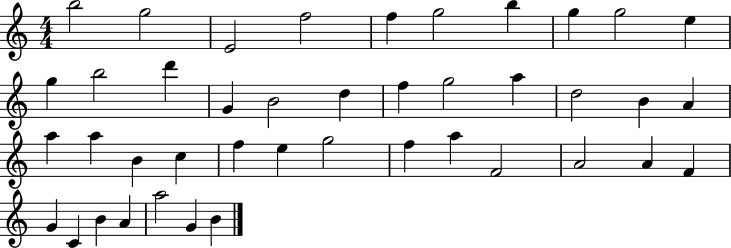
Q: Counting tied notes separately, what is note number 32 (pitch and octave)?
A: F4